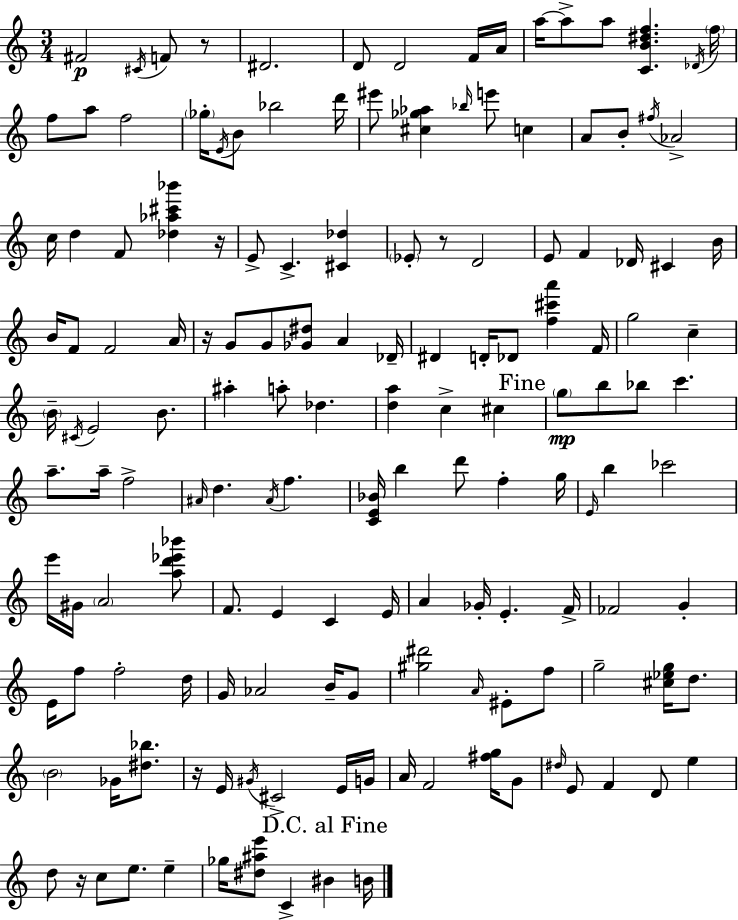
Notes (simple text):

F#4/h {C#4/s} F4/e R/e D#4/h. D4/e D4/h F4/s A4/s A5/s A5/e A5/e [C4,B4,D#5,F5]/q. {Db4/s} F5/s F5/e A5/e F5/h Gb5/s {E4/s} B4/e Bb5/h D6/s E#6/e [C#5,Gb5,Ab5]/q {Bb5/s} E6/e C5/q A4/e B4/e {F#5/s} Ab4/h C5/s D5/q F4/e [Db5,Ab5,C#6,Bb6]/q R/s E4/e C4/q. [C#4,Db5]/q Eb4/e R/e D4/h E4/e F4/q Db4/s C#4/q B4/s B4/s F4/e F4/h A4/s R/s G4/e G4/e [Gb4,D#5]/e A4/q Db4/s D#4/q D4/s Db4/e [F5,C#6,A6]/q F4/s G5/h C5/q B4/s {C#4/s} E4/h B4/e. A#5/q A5/e Db5/q. [D5,A5]/q C5/q C#5/q G5/e B5/e Bb5/e C6/q. A5/e. A5/s F5/h {A#4/s} D5/q. {A#4/s} F5/q. [C4,E4,Bb4]/s B5/q D6/e F5/q G5/s {E4/s} B5/q Cb6/h E6/s G#4/s A4/h [A5,D6,Eb6,Bb6]/e F4/e. E4/q C4/q E4/s A4/q Gb4/s E4/q. F4/s Fb4/h G4/q E4/s F5/e F5/h D5/s G4/s Ab4/h B4/s G4/e [G#5,D#6]/h {A4/s} E#4/e F5/e G5/h [C#5,Eb5,G5]/s D5/e. B4/h Gb4/s [D#5,Bb5]/e. R/s E4/s {G#4/s} C#4/h E4/s G4/s A4/s F4/h [F#5,G5]/s G4/e {D#5/s} E4/e F4/q D4/e E5/q D5/e R/s C5/e E5/e. E5/q Gb5/s [D#5,A#5,E6]/e C4/q B#4/q B4/s